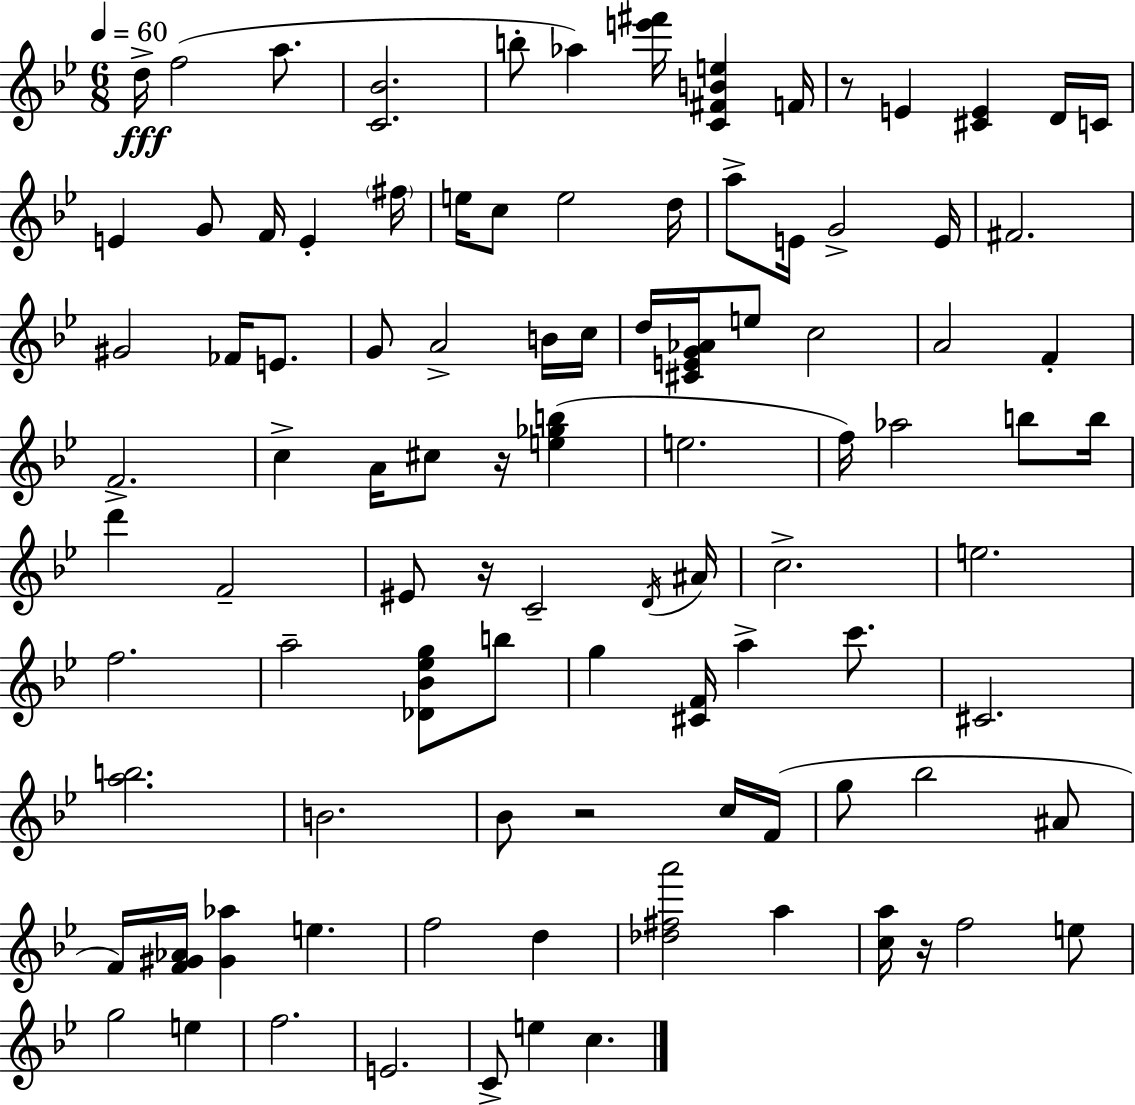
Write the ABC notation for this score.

X:1
T:
M:6/8
L:1/8
Q:1/4=60
K:Gm
!fff!!accent!d/2 (f4 a3/2 | [CB]6 | .=b _a2) [=e'^f']/2 [C^F=B=e]2 =F/2 | z =E2 [^C=E]2 D/2 =C/2 |
=E2 G F/2 .=E2 ^f/2 | =e/2 c =e4 d/2 | !accent!a =E/2 !accent!G4 =E/2 | ^F6 |
^G4 _F/2 =E3/2 | G !accent!A4 =B/2 c/2 | d/2 [^C=EG_A]/2 =e =c4 | A4 .F2 |
!accent!F6 | !accent!c2 A/2 ^c z/2 ([=e_g=b]2 | =e6 | f/2) _a4 =b =b/2 |
d'2 !tenuto!F4 | ^E z/2 !tenuto!C4 {/D/2} ^A/2 | !accent!c6 | =e6 |
f6 | !tenuto!a4 [_DBeg] =b | g2 [^CF]/2 !accent!a2 =c'3/2 | ^C6 |
[a=b]6 | =B6 | B z4 c/2 (F/2 | g b4 ^A |
F/2) [F^G_A]/2 [^G_a]2 =e3 | f4 d2 | [_d^fa']4 a2 | [ca]/2 z/2 f4 =e |
g4 =e2 | f6 | =E6 | !accent!C =e2 c3 |]